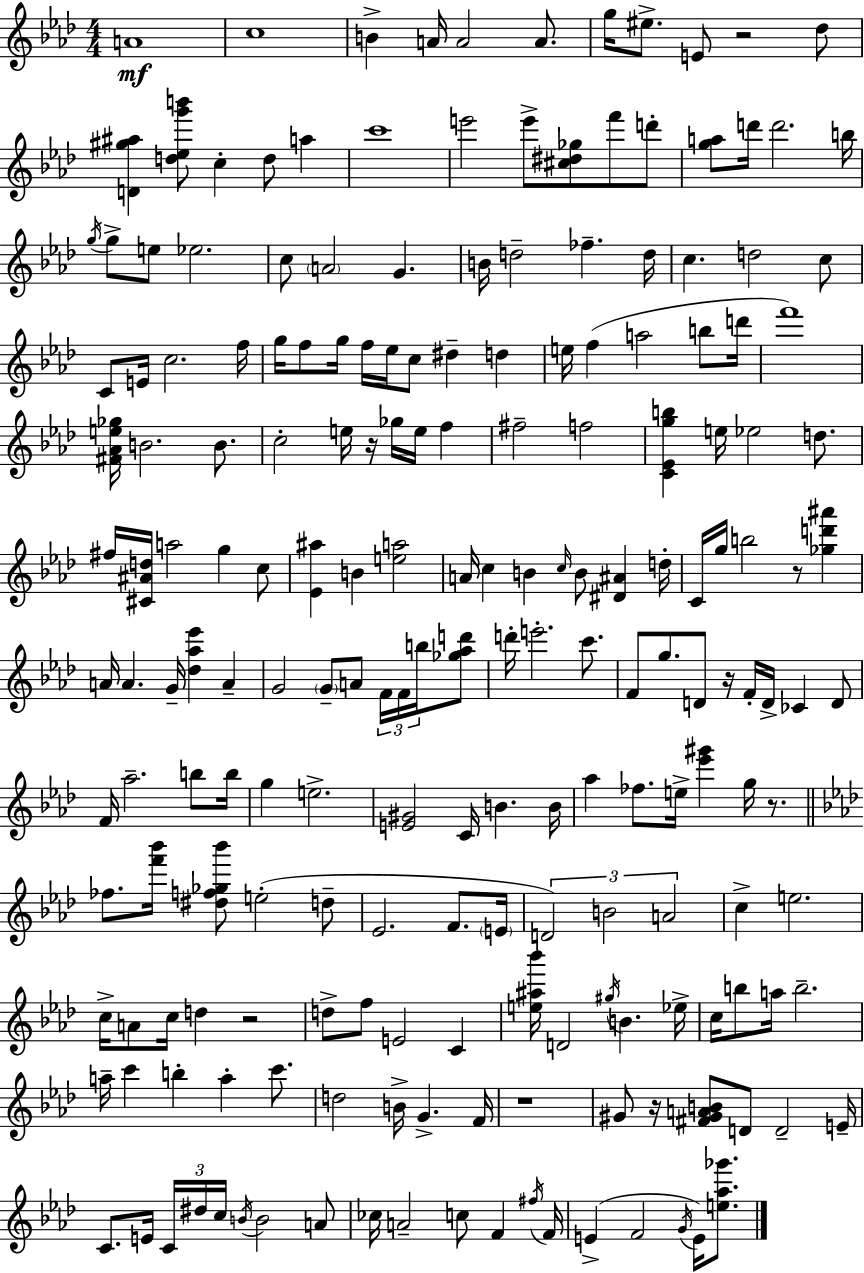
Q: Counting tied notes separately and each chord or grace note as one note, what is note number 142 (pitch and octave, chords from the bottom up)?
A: A4